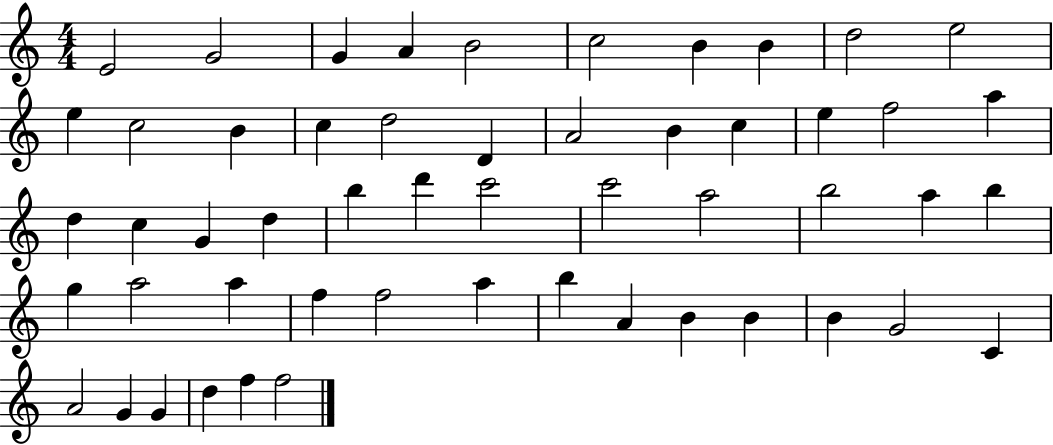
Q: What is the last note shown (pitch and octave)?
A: F5